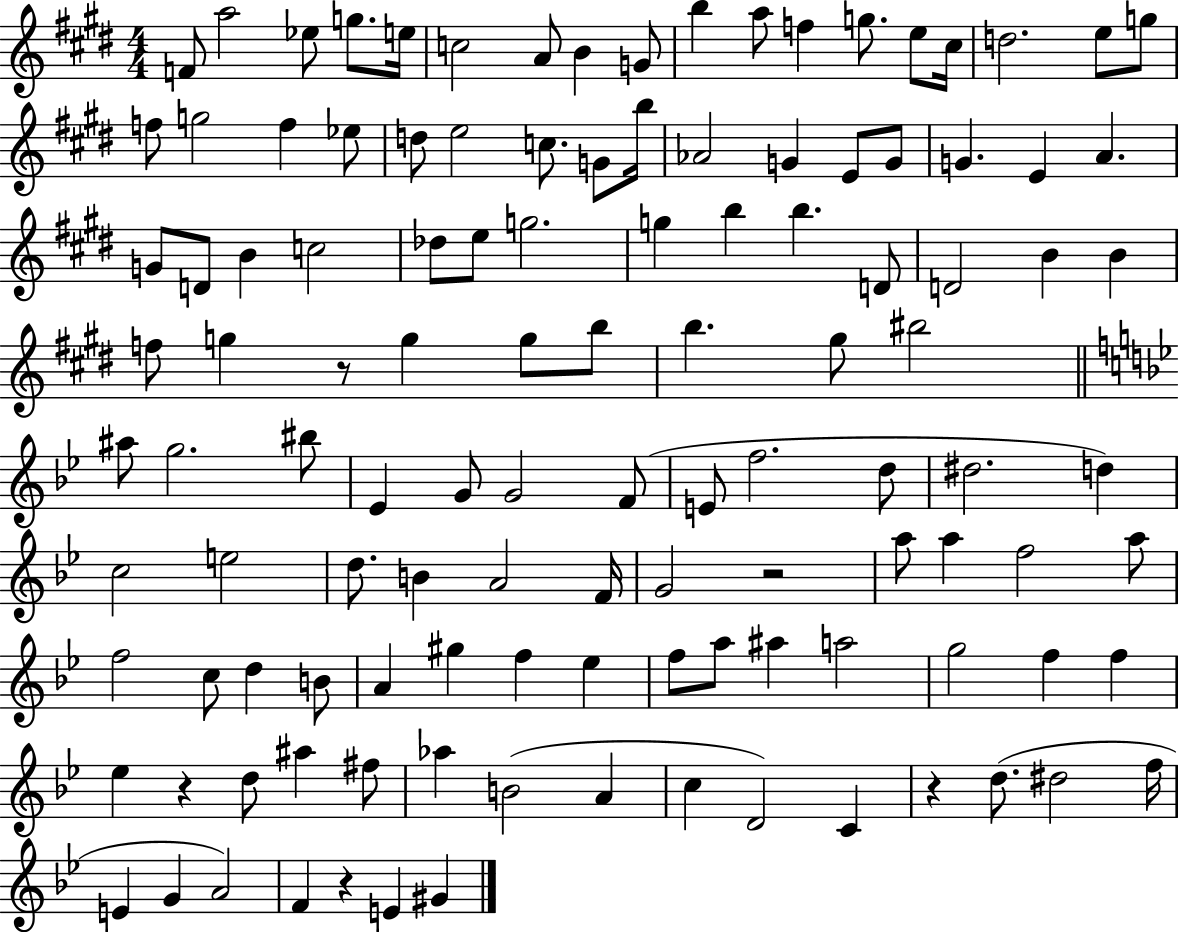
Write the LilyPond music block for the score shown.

{
  \clef treble
  \numericTimeSignature
  \time 4/4
  \key e \major
  f'8 a''2 ees''8 g''8. e''16 | c''2 a'8 b'4 g'8 | b''4 a''8 f''4 g''8. e''8 cis''16 | d''2. e''8 g''8 | \break f''8 g''2 f''4 ees''8 | d''8 e''2 c''8. g'8 b''16 | aes'2 g'4 e'8 g'8 | g'4. e'4 a'4. | \break g'8 d'8 b'4 c''2 | des''8 e''8 g''2. | g''4 b''4 b''4. d'8 | d'2 b'4 b'4 | \break f''8 g''4 r8 g''4 g''8 b''8 | b''4. gis''8 bis''2 | \bar "||" \break \key bes \major ais''8 g''2. bis''8 | ees'4 g'8 g'2 f'8( | e'8 f''2. d''8 | dis''2. d''4) | \break c''2 e''2 | d''8. b'4 a'2 f'16 | g'2 r2 | a''8 a''4 f''2 a''8 | \break f''2 c''8 d''4 b'8 | a'4 gis''4 f''4 ees''4 | f''8 a''8 ais''4 a''2 | g''2 f''4 f''4 | \break ees''4 r4 d''8 ais''4 fis''8 | aes''4 b'2( a'4 | c''4 d'2) c'4 | r4 d''8.( dis''2 f''16 | \break e'4 g'4 a'2) | f'4 r4 e'4 gis'4 | \bar "|."
}